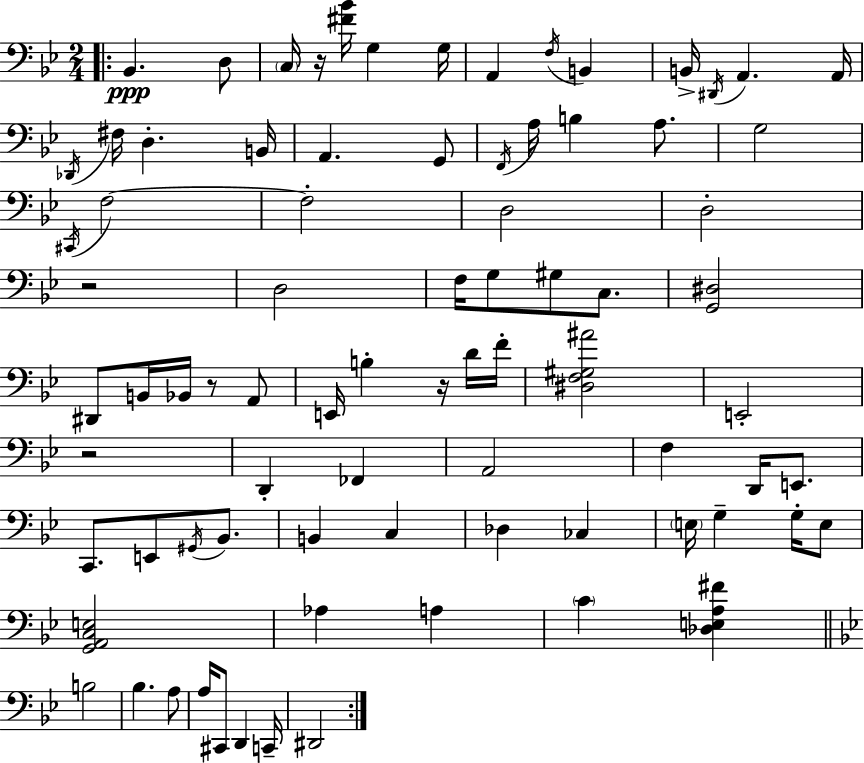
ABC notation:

X:1
T:
M:2/4
L:1/8
K:Gm clef=bass
|: !ppp!B,,3 D, | C,/2 z/2 [^FB]/2 G,2 G,/2 | A,,2 {/F,/2} =B,,2 | !accent!=B,,/2 {/^D,,/2} A,,3 A,,/2 |
{/_D,,/2} ^F,/2 .=D,3 =B,,/2 | A,,3 G,, | {/F,,/2} A,/2 =B,2 A,3/2 | G,4 |
{/^C,,/2} F,4- | .F,4 | D,4 | .D,4 |
z4 | D,4 | F,/2 G, ^G, C,3/2 | [G,,^D,]4 |
^D,, =B,,/2 _B,,/2 z A,, | =E,,/2 .=B,2 z/2 D/2 .F/2 | [^D,F,^G,^A]4 | .=E,,4 |
z4 | .D,,2 _F,,2 | A,,4 | F,2 D,,/2 =E,,3/2 |
C,,3/2 =E,, {/^G,,/2} B,,3/2 | =B,,2 C,2 | _D,2 _C,2 | =E,/2 !tenuto!G,2 .G,/2 =E, |
[G,,A,,C,=E,]4 | _A,2 =A,2 | C2 [_D,=E,A,^F]2 ||
K:Bb clef=bass
=B,4 | B,3 A, | A,/2 ^C,, D,,2 !tenuto!=C,,/2 | ^D,,4 :|